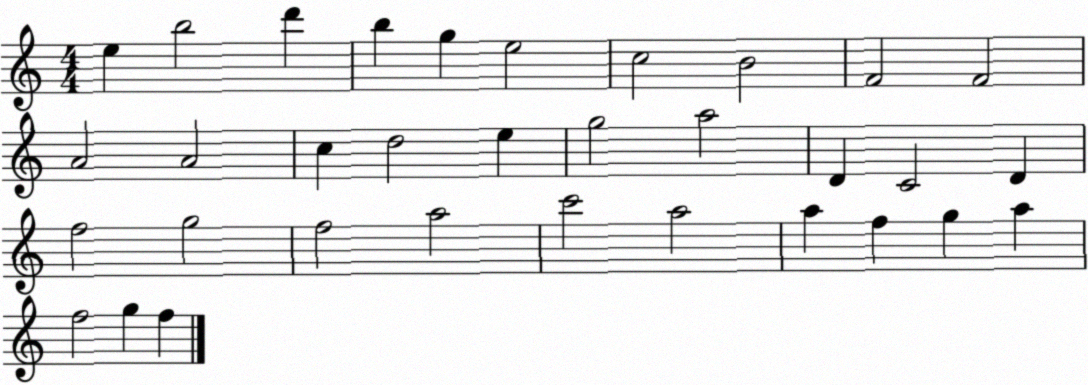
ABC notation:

X:1
T:
M:4/4
L:1/8
K:C
e2 b4 d'2 | b2 g2 e4 | c4 B4 | F4 F4 |
A4 A4 | c2 d4 e2 | g4 a4 | D2 C4 D2 |
f4 g4 | f4 a4 | c'4 a4 | a2 f2 g2 a2 |
f4 g2 f2 |]